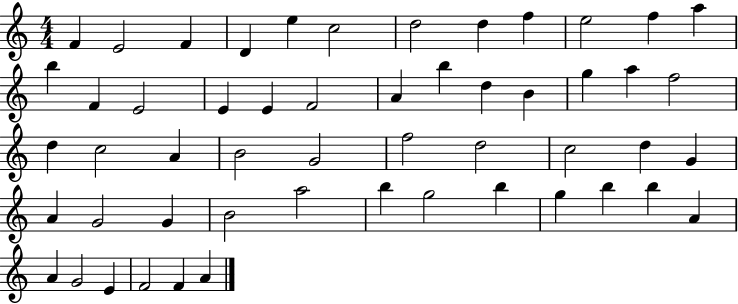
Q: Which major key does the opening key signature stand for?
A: C major